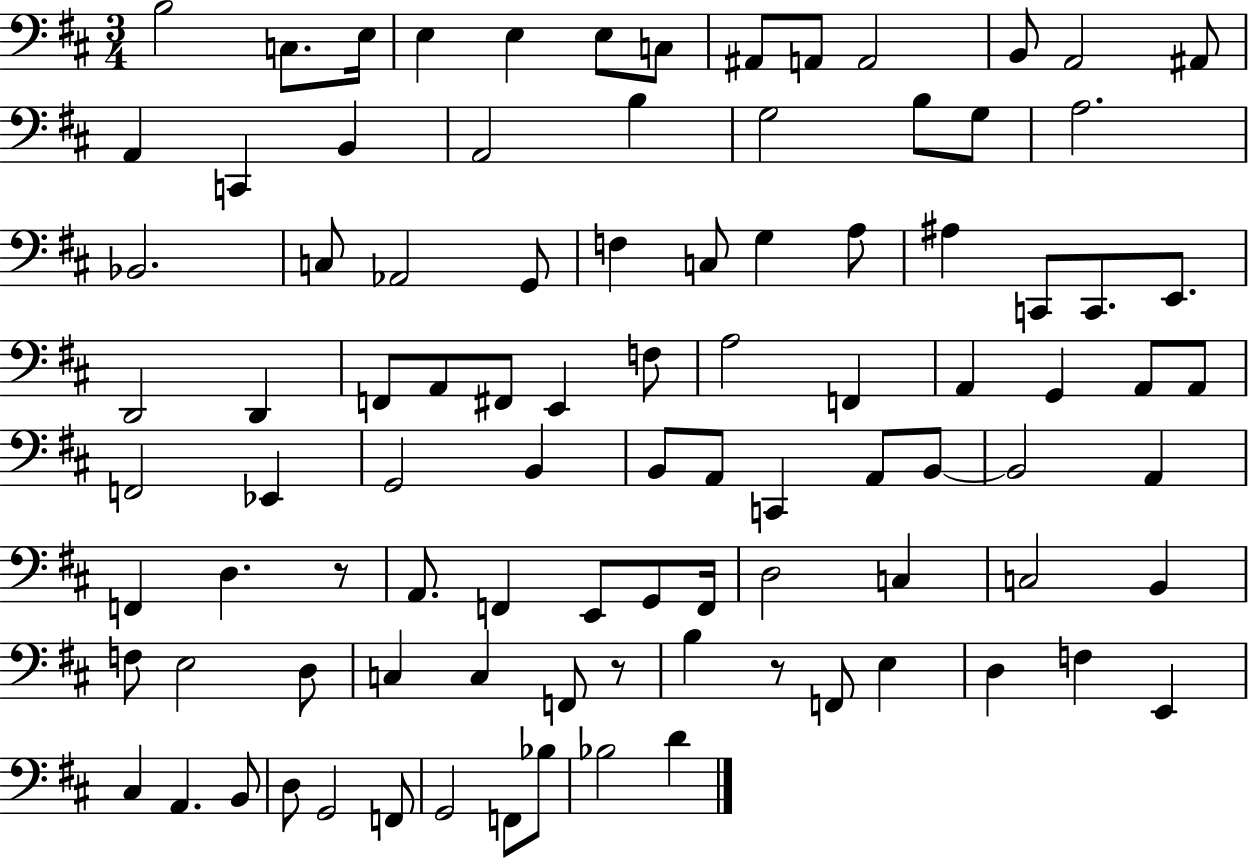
X:1
T:
M:3/4
L:1/8
K:D clef=bass
B,4 =C,3/2 E,/2 | E,2 E,2 E, =C, | ^A,, =A,, =A,,4 | B,, A,,4 ^A,, |
A,,2 =C,,2 B,,2 | A,,4 B,2 | G,4 B, G, | A,6 |
_B,,6 | =C, _A,,4 G,, | =F,2 =C, G,2 A, | ^A,2 =C,, =C,,3/2 E,,3/2 |
D,,4 D,,2 | =F,, A,, ^F,, E,,2 =F, | A,4 =F,,2 | A,,2 G,,2 A,, A,, |
=F,,4 _E,,2 | G,,4 B,,2 | B,, A,, =C,,2 A,, B,,- | B,,4 A,,2 |
=F,,2 D,3 z | A,,3/2 =F,,2 E,, G,, =F,,/2 | D,4 =C,2 | =C,4 B,,2 |
=F, E,4 D, | =C,2 =C,2 =F,, z | B,2 z =F,, E,2 | D,2 =F,2 E,,2 |
C,2 A,,3 B,, | D, G,,4 =F,, | G,,4 =F,, _B, | _B,4 D2 |]